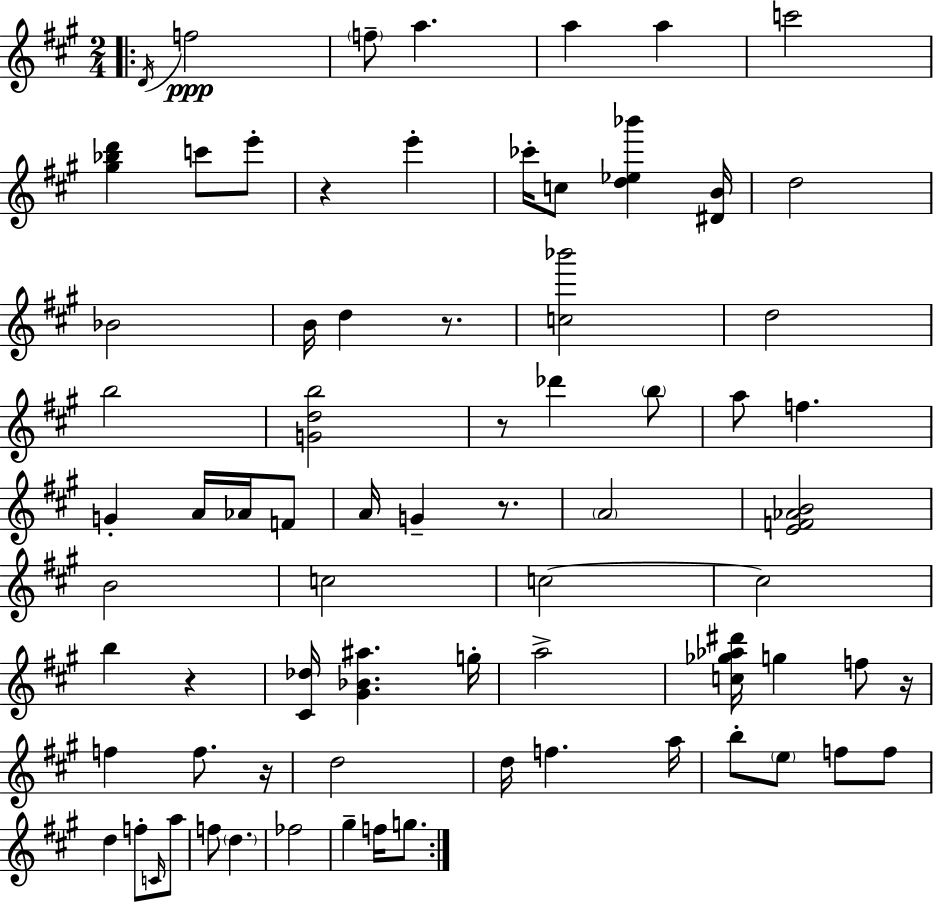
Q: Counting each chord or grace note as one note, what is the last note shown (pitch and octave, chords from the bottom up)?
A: G5